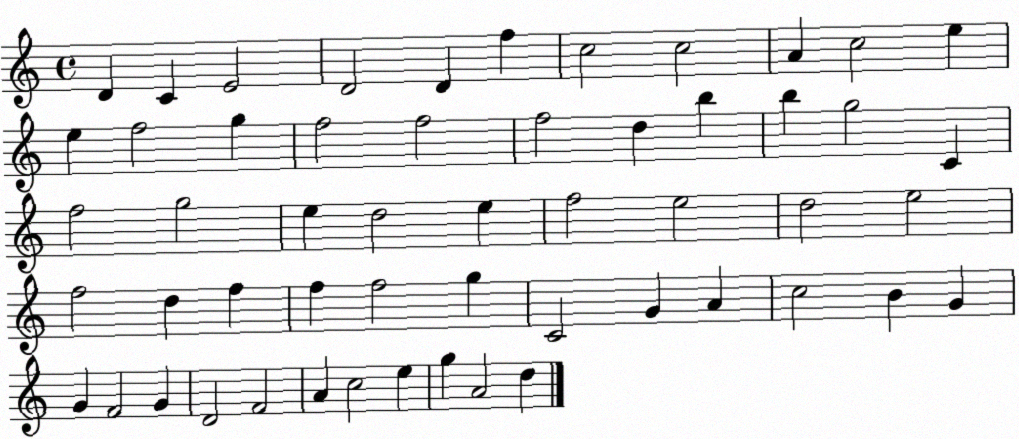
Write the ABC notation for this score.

X:1
T:
M:C
L:1/8
K:C
D2 C2 E4 | D4 D2 f2 | c4 c4 | A2 c4 e2 |
e2 f4 g2 | f4 f4 | f4 d2 b2 | b2 g4 C2 |
f4 g4 | e2 d4 e2 | f4 e4 | d4 e4 |
f4 d2 f2 | f2 f4 g2 | C4 G2 A2 | c4 B2 G2 |
G2 F4 G2 | D4 F4 | A2 c4 e2 | g2 A4 d2 |]